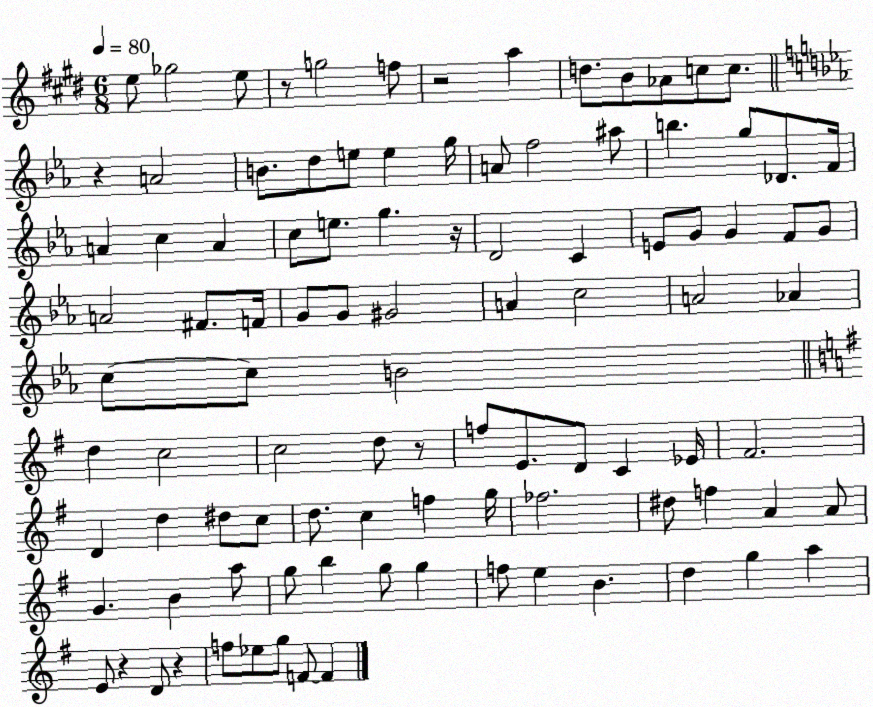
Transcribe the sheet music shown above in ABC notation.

X:1
T:
M:6/8
L:1/8
Q:1/4=80
K:E
e _g4 e | z =g4 =f | z4 a2 | =d3/2 B _A =c =c3/2 ||
K:Eb
z2 =A4 | =B3/2 d =e =e2 g/2 | =A f4 ^a | =b3 g _D3/2 F/2 |
=A2 c2 =A2 | c =e3/2 g3 z/2 | D4 C2 | =E G G2 F G |
=A4 ^F3/2 =F/2 | G G ^G4 | =A2 c4 | =A4 _A2 |
c- c =B4 ||
K:Em
d2 c4 | c4 d z | =f E3/2 D C2 _E/2 | F6 |
D2 d2 ^d c | d3/2 c2 =f2 g/2 | _f6 | ^d =f2 A2 A |
G3 B2 a | g b2 g g2 | =f e2 B3 | d2 g2 a2 |
E z2 D z2 | =f _e g =F- =F2 |]